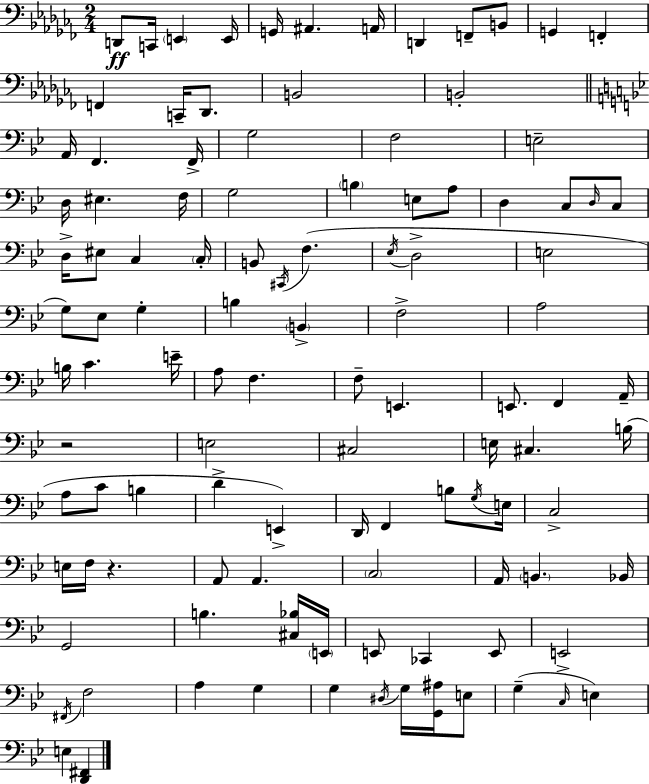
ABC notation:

X:1
T:
M:2/4
L:1/8
K:Abm clef=bass
!ff!=D,, =C,,/2 =E,,2 =E,,/2 | =G,,/2 ^A,,3 =A,,/2 | =D,,2 !tenuto!=F,, =B,, | =G,,2 .=F,,2 |
=F,,2 !tenuto!=C,,/2 D,,3/2 | =B,,4 | .=B,,4 ||
K:Bb clef=bass
A,,/2 F,,3 !accent!F,,/2 | G,4 | F,4 | !tenuto!=E,4 |
D,/2 ^E,3 F,/2 | G,4 | =B,2 =E, A, | D,2 C, {D,/2} C, |
!accent!D,/2 ^E, C,2 .C,/2 | =B,, {/^C,,/2} (F,3 | {/E,/2} !accent!D,4 | =E,4 |
G,) E, .G,2 | =B,2 !accent!=B,,2 | !accent!F,4 | A,4 |
=B,/2 C3 !tenuto!=E/2 | A, F,3 | !tenuto!F, =E,,3 | =E,,3/2 F,,2 !tenuto!A,,/2 |
z4 | =E,4 | ^C,4 | =E,/2 ^C,3 (=B,/2 |
A, C =B,2 | !accent!D2 !accent!=E,,2) | D,,/2 F,,2 =B, {/G,/2} =E,/2 | !accent!C,4 |
=E,/2 F,/2 z3 | A,, A,,3 | C,4 | A,,/2 =B,,3 _B,,/2 |
G,,4 | =B,3 [^C,_B,]/2 =E,,/2 | =E,, _C,,2 =E,, | !accent!=E,,4 |
{/^F,,/2} =F,4 | A,2 G,2 | G,2 {/^D,/2} G,/2 [G,,^A,]/2 =E, | (!tenuto!G,2 {C,/2} =E,2) |
=E,2 [D,,^F,,]2 |]